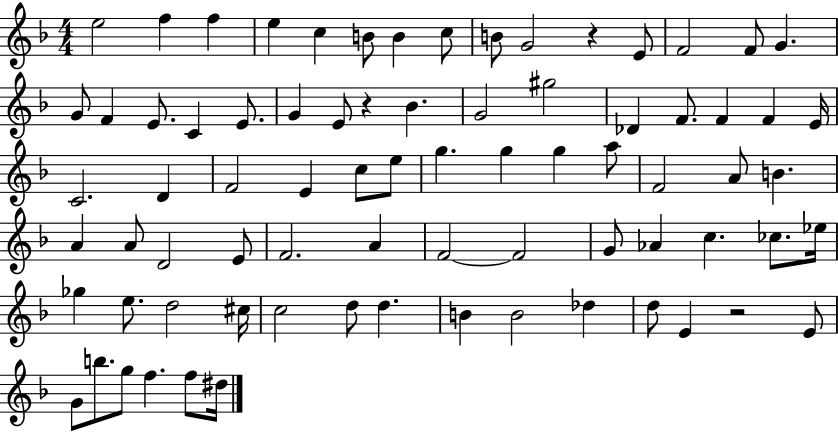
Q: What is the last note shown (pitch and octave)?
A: D#5